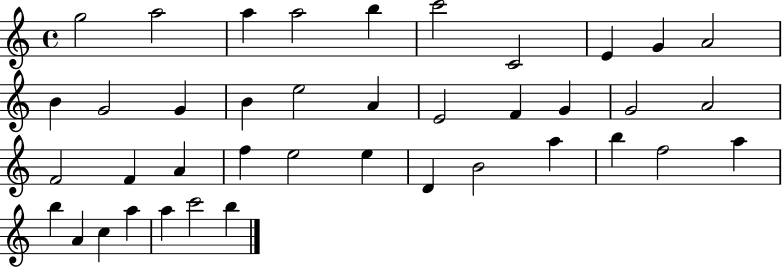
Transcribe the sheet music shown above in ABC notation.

X:1
T:
M:C
L:1/8
K:C
g4 a4 | a2 a4 b2 | c'4 C4 | E2 G2 A4 |
B2 G4 G2 | B2 e4 A2 | E4 F2 G2 | G4 A4 |
F4 F2 A2 | f2 e4 e2 | D2 B4 a2 | b2 f4 a2 |
b2 A2 c2 a2 | a2 c'4 b2 |]